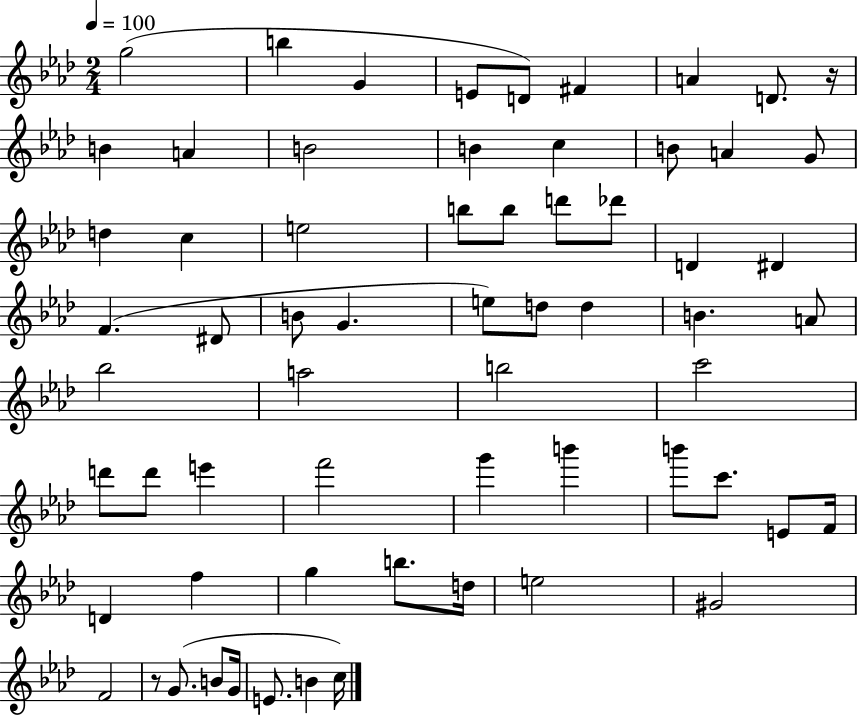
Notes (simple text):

G5/h B5/q G4/q E4/e D4/e F#4/q A4/q D4/e. R/s B4/q A4/q B4/h B4/q C5/q B4/e A4/q G4/e D5/q C5/q E5/h B5/e B5/e D6/e Db6/e D4/q D#4/q F4/q. D#4/e B4/e G4/q. E5/e D5/e D5/q B4/q. A4/e Bb5/h A5/h B5/h C6/h D6/e D6/e E6/q F6/h G6/q B6/q B6/e C6/e. E4/e F4/s D4/q F5/q G5/q B5/e. D5/s E5/h G#4/h F4/h R/e G4/e. B4/e G4/s E4/e. B4/q C5/s